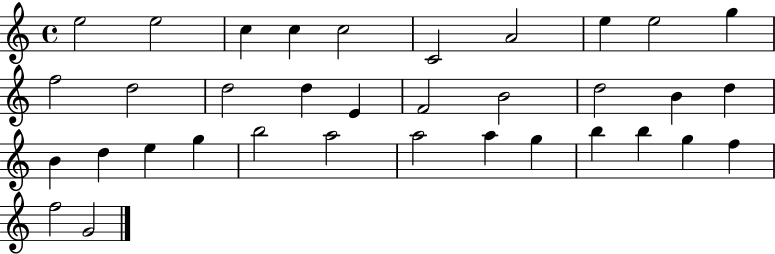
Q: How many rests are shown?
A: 0